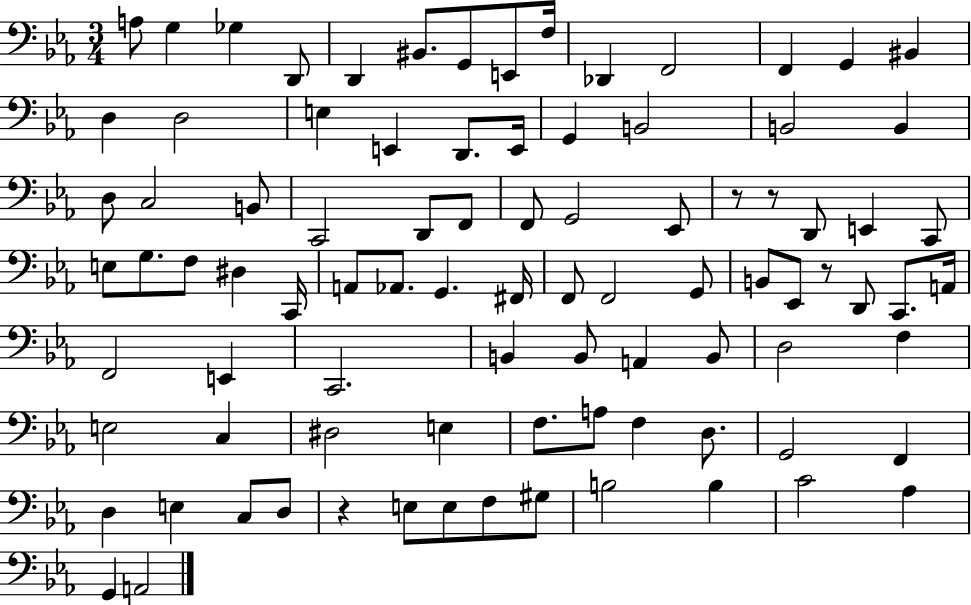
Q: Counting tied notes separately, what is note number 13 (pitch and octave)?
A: G2